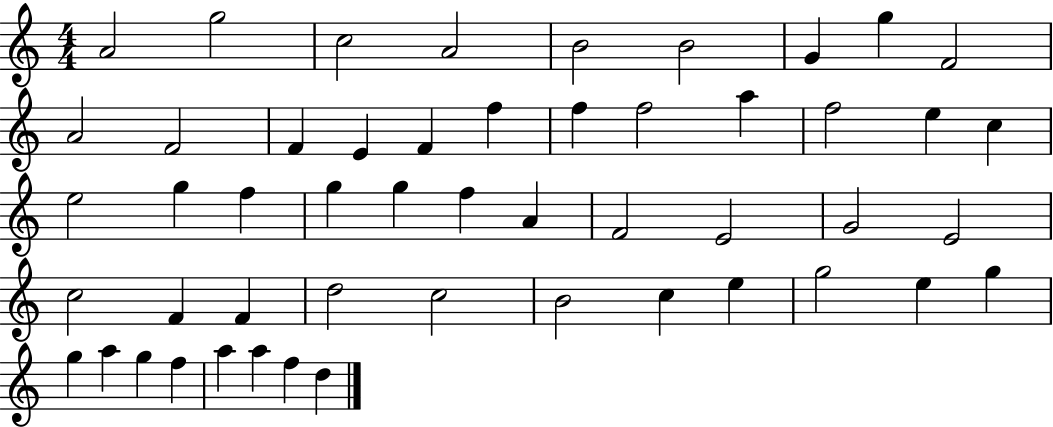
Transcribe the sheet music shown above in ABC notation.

X:1
T:
M:4/4
L:1/8
K:C
A4 g4 | c4 A4 | B4 B4 | G2 g2 F4 |
A4 F4 | F2 E2 F2 f2 | f2 f4 a2 | f4 e2 c2 |
e4 g2 f2 | g2 g2 f2 A2 | F4 E4 | G4 E4 |
c4 F2 F2 | d4 c4 | B4 c2 e2 | g4 e2 g2 |
g2 a2 g2 f2 | a2 a2 f2 d2 |]